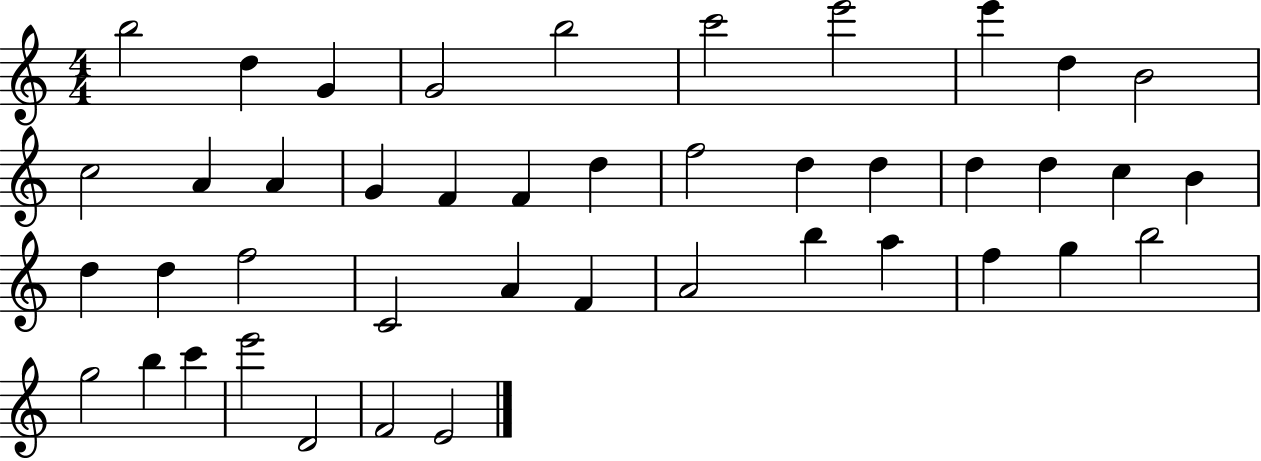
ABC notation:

X:1
T:
M:4/4
L:1/8
K:C
b4 d2 G2 | G4 b4 | c'4 e'4 | e'2 d2 B4 |
c4 A2 A2 | G2 F2 F2 d2 | f4 d2 d2 | d2 d2 c2 B2 |
d2 d2 f4 | C4 A2 F2 | A4 b2 a2 | f2 g2 b4 |
g4 b2 c'2 | e'4 D4 | F4 E4 |]